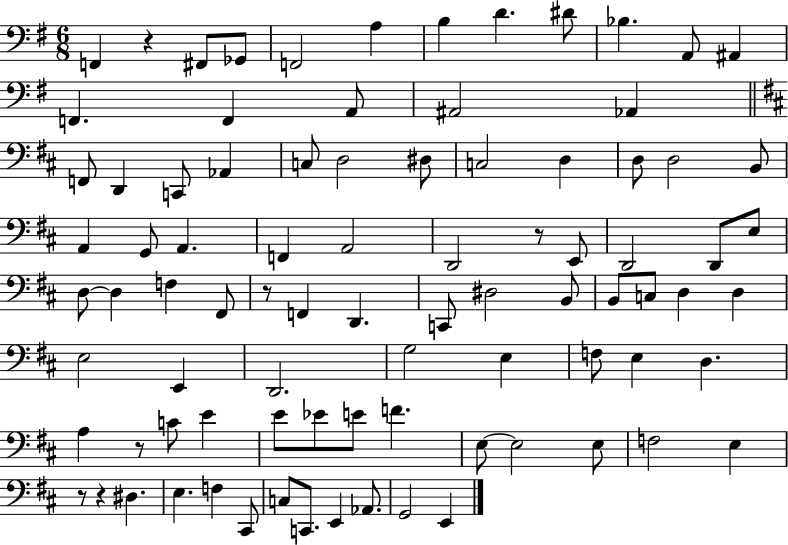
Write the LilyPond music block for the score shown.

{
  \clef bass
  \numericTimeSignature
  \time 6/8
  \key g \major
  f,4 r4 fis,8 ges,8 | f,2 a4 | b4 d'4. dis'8 | bes4. a,8 ais,4 | \break f,4. f,4 a,8 | ais,2 aes,4 | \bar "||" \break \key d \major f,8 d,4 c,8 aes,4 | c8 d2 dis8 | c2 d4 | d8 d2 b,8 | \break a,4 g,8 a,4. | f,4 a,2 | d,2 r8 e,8 | d,2 d,8 e8 | \break d8~ d4 f4 fis,8 | r8 f,4 d,4. | c,8 dis2 b,8 | b,8 c8 d4 d4 | \break e2 e,4 | d,2. | g2 e4 | f8 e4 d4. | \break a4 r8 c'8 e'4 | e'8 ees'8 e'8 f'4. | e8~ e2 e8 | f2 e4 | \break r8 r4 dis4. | e4. f4 cis,8 | c8 c,8. e,4 aes,8. | g,2 e,4 | \break \bar "|."
}